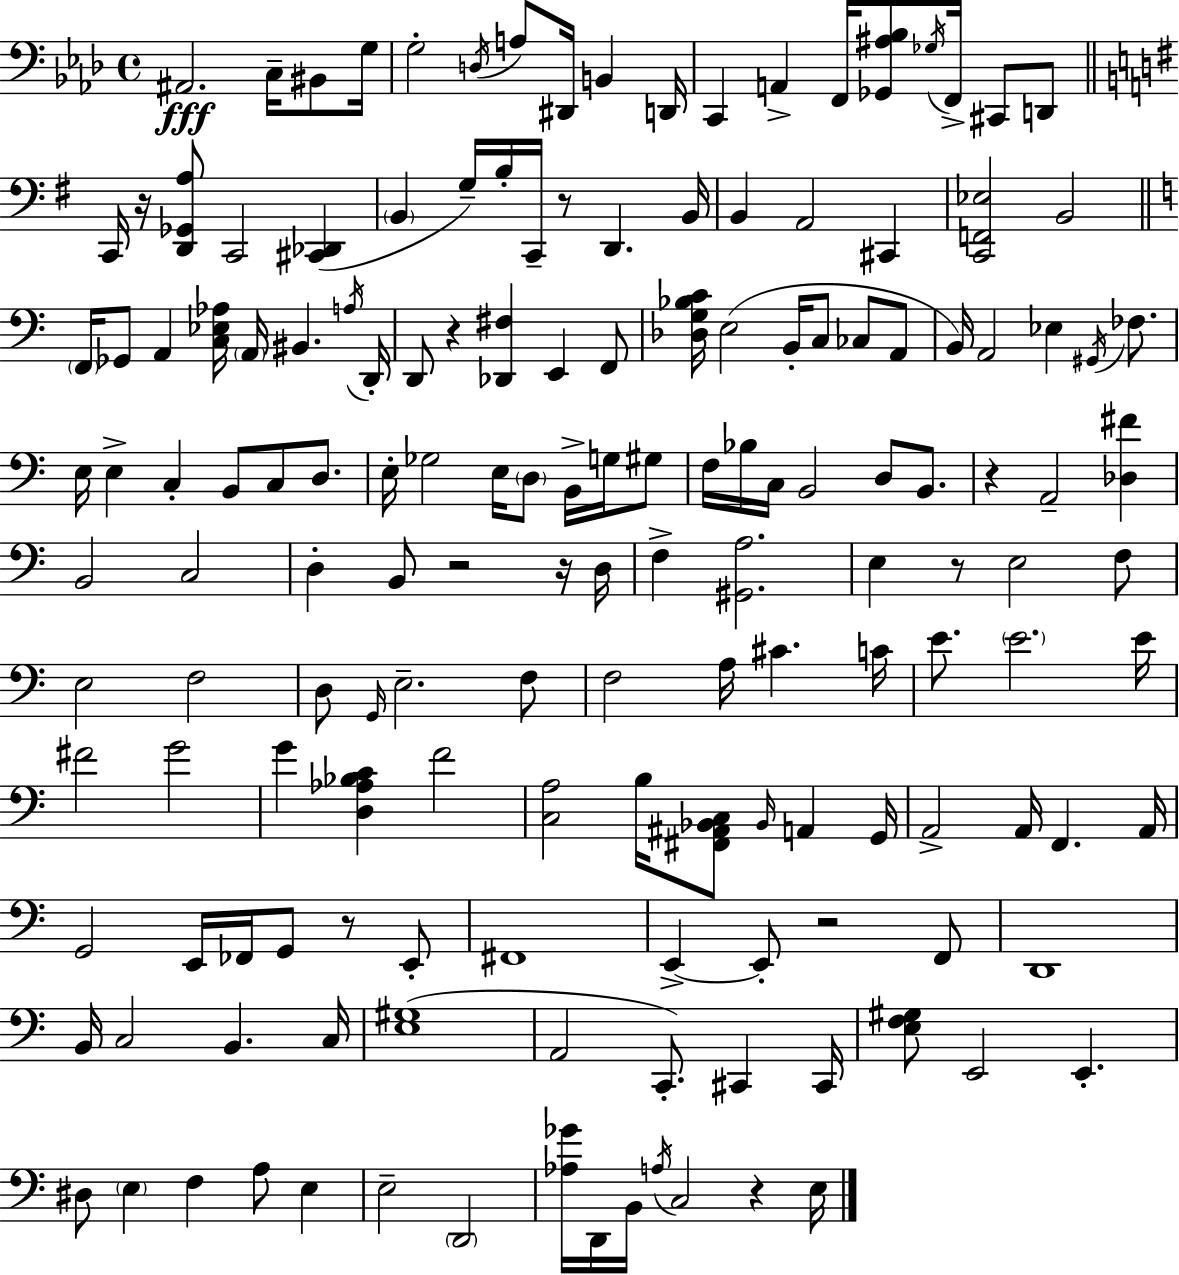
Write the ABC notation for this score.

X:1
T:
M:C
L:1/8
K:Ab clef=bass
!fff!^A,,6 !tenuto!C,/2 ^B,, G,/2 | .G,4 {/=D,/2} =A, ^D,,/2 =B,,2 =D,,/2 | C,,2 !accent!=A,,2 F,,/2 [_G,,^A,B,] {/_G,/2} !accent!F,,/2 ^C,, =D,, ||
K:G clef=bass
C,,/2 z/2 [D,,_G,,A,] C,,4 ([^C,,_D,,]2 | B,,2 !tenuto!G,/2) .B,/2 !tenuto!C,,/2 z D,,3 B,,/2 | B,,2 A,,4 ^C,,2 | [C,,=F,,_E,]4 B,,4 ||
K:C clef=bass
F,,/2 _G,, A,,2 [C,_E,_A,]/2 =A,,/2 ^B,,3 {/=A,/2} .D,,/2 | D,, z2 [_D,,^F,]2 E,,2 =F,, | [_D,G,_B,C]/2 (E,4 .=B,,/2 C, _C, A,, | B,,/2) A,,4 _E,2 {/^G,,/2} _F,3/2 |
E,/2 !accent!E,2 .C,2 B,, C, D,3/2 | .E,/2 _G,4 E,/2 D, !accent!B,,/2 =G,/2 ^G, | F,/2 _B,/2 C,/2 =B,,4 D, =B,,3/2 | z2 !tenuto!A,,4 [_D,^F]2 |
B,,4 C,4 | .D,2 B,, z4 z/2 D,/2 | !accent!F,2 [^G,,A,]6 | E,2 z E,4 F, |
E,4 F,4 | D, {G,,/2} !tenuto!E,6 F, | F,4 A,/2 ^C3 =C/2 | E3/2 E6 E/2 |
^F4 G4 | G2 [D,_A,_B,C]2 F4 | [C,A,]4 B,/2 [^F,,^A,,_B,,C,] {_B,,/2} =A,,2 G,,/2 | !accent!A,,4 A,,/2 F,,3 A,,/2 |
G,,4 E,,/2 _F,,/2 G,, z .E,, | ^F,,8 | !accent!E,,2- .E,, z4 F,, | D,,8 |
B,,/2 C,4 B,,3 C,/2 | ([E,^G,]8 | A,,4 .C,,3/2) ^C,,2 ^C,,/2 | [E,F,^G,] E,,4 .E,,3 |
^D, E,2 F,2 A, E,2 | !tenuto!E,4 D,,4 | [_A,_G]/2 D,,/2 B,,/2 {/=A,/2} C,4 z2 E,/2 |]